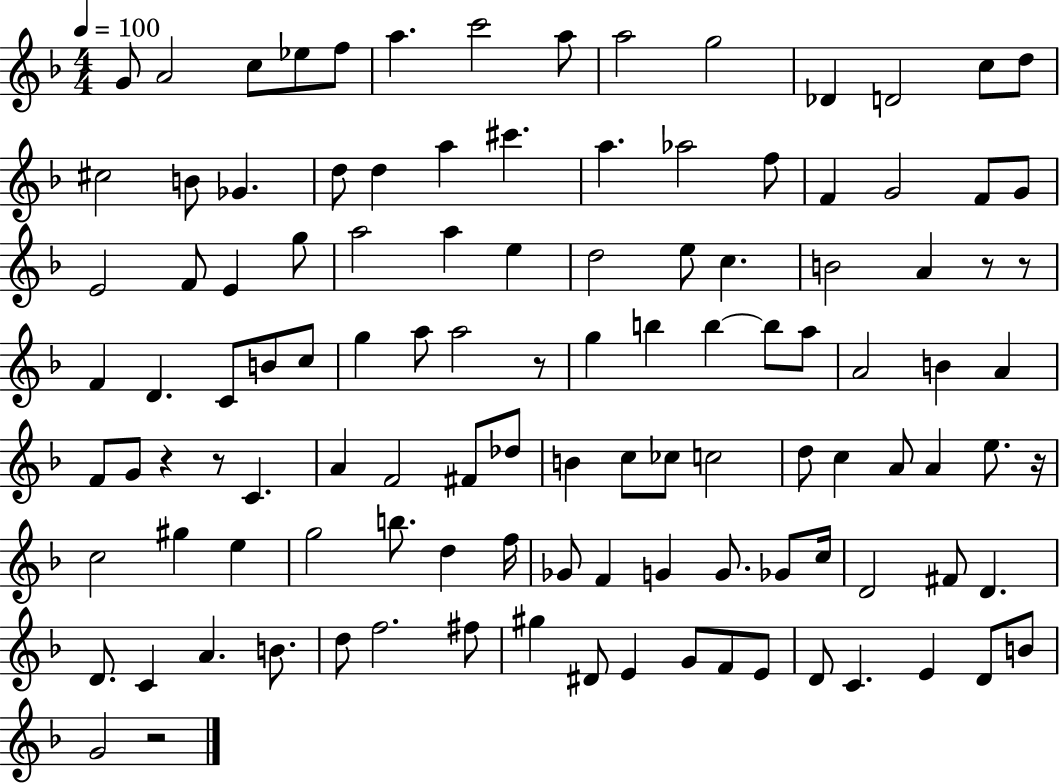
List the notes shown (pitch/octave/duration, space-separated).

G4/e A4/h C5/e Eb5/e F5/e A5/q. C6/h A5/e A5/h G5/h Db4/q D4/h C5/e D5/e C#5/h B4/e Gb4/q. D5/e D5/q A5/q C#6/q. A5/q. Ab5/h F5/e F4/q G4/h F4/e G4/e E4/h F4/e E4/q G5/e A5/h A5/q E5/q D5/h E5/e C5/q. B4/h A4/q R/e R/e F4/q D4/q. C4/e B4/e C5/e G5/q A5/e A5/h R/e G5/q B5/q B5/q B5/e A5/e A4/h B4/q A4/q F4/e G4/e R/q R/e C4/q. A4/q F4/h F#4/e Db5/e B4/q C5/e Cb5/e C5/h D5/e C5/q A4/e A4/q E5/e. R/s C5/h G#5/q E5/q G5/h B5/e. D5/q F5/s Gb4/e F4/q G4/q G4/e. Gb4/e C5/s D4/h F#4/e D4/q. D4/e. C4/q A4/q. B4/e. D5/e F5/h. F#5/e G#5/q D#4/e E4/q G4/e F4/e E4/e D4/e C4/q. E4/q D4/e B4/e G4/h R/h